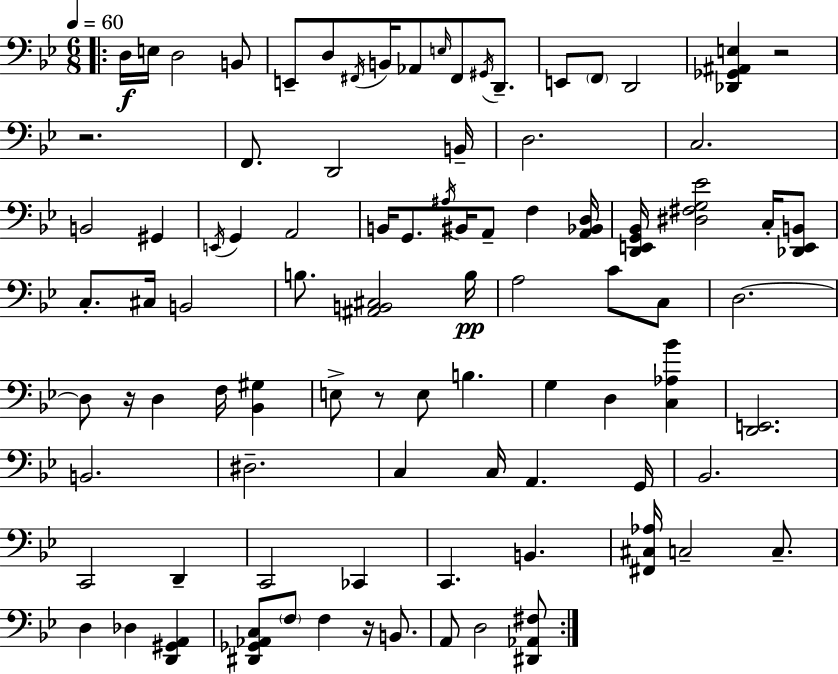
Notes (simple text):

D3/s E3/s D3/h B2/e E2/e D3/e {F#2/s} B2/s Ab2/e {E3/s} F#2/e {G#2/s} D2/e. E2/e F2/e D2/h [Db2,Gb2,A#2,E3]/q R/h R/h. F2/e. D2/h B2/s D3/h. C3/h. B2/h G#2/q {E2/s} G2/q A2/h B2/s G2/e. {A#3/s} B#2/s A2/e F3/q [A2,Bb2,D3]/s [D2,E2,G2,Bb2]/s [D#3,F#3,G3,Eb4]/h C3/s [Db2,E2,B2]/e C3/e. C#3/s B2/h B3/e. [A#2,B2,C#3]/h B3/s A3/h C4/e C3/e D3/h. D3/e R/s D3/q F3/s [Bb2,G#3]/q E3/e R/e E3/e B3/q. G3/q D3/q [C3,Ab3,Bb4]/q [D2,E2]/h. B2/h. D#3/h. C3/q C3/s A2/q. G2/s Bb2/h. C2/h D2/q C2/h Cb2/q C2/q. B2/q. [F#2,C#3,Ab3]/s C3/h C3/e. D3/q Db3/q [D2,G#2,A2]/q [D#2,Gb2,Ab2,C3]/e F3/e F3/q R/s B2/e. A2/e D3/h [D#2,Ab2,F#3]/e